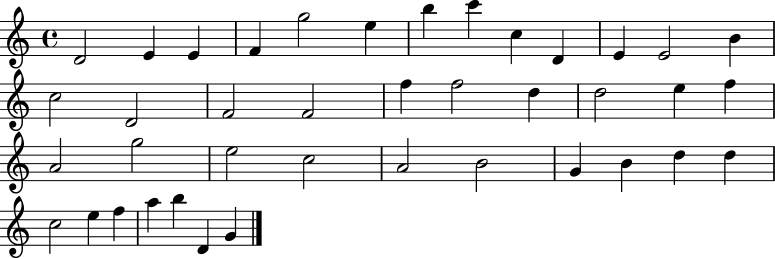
X:1
T:
M:C
L:1/8
K:C
D4 E2 E2 | F2 g4 e2 | b2 c'2 c2 D2 | E2 E4 B2 |
c4 D4 | F4 F4 | f2 f4 d2 | d4 e2 f2 |
A4 g4 | e4 c4 | A4 B4 | G2 B2 d2 d2 |
c4 e2 f2 | a2 b2 D2 G2 |]